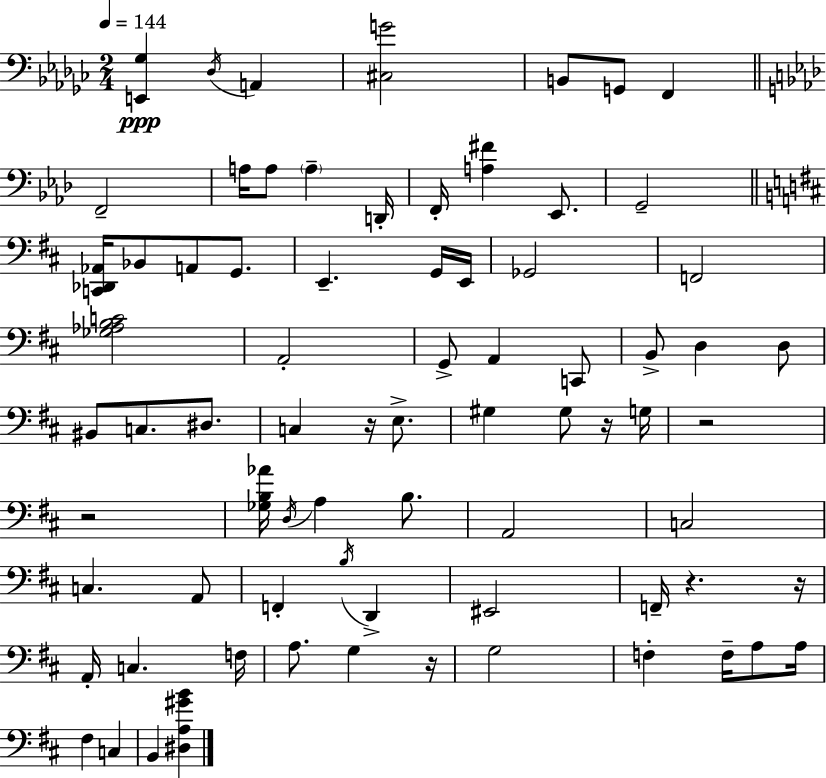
[E2,Gb3]/q {Db3/s} A2/q [C#3,G4]/h B2/e G2/e F2/q F2/h A3/s A3/e A3/q D2/s F2/s [A3,F#4]/q Eb2/e. G2/h [C2,Db2,Ab2]/s Bb2/e A2/e G2/e. E2/q. G2/s E2/s Gb2/h F2/h [Gb3,Ab3,B3,C4]/h A2/h G2/e A2/q C2/e B2/e D3/q D3/e B#2/e C3/e. D#3/e. C3/q R/s E3/e. G#3/q G#3/e R/s G3/s R/h R/h [Gb3,B3,Ab4]/s {D3/s} A3/q B3/e. A2/h C3/h C3/q. A2/e F2/q {B3/s} D2/q E#2/h F2/s R/q. R/s A2/s C3/q. F3/s A3/e. G3/q R/s G3/h F3/q F3/s A3/e A3/s F#3/q C3/q B2/q [D#3,A3,G#4,B4]/q